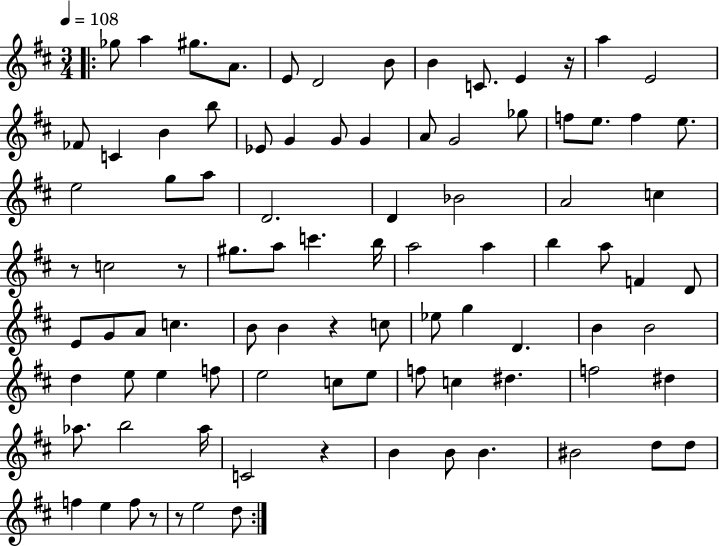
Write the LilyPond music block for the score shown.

{
  \clef treble
  \numericTimeSignature
  \time 3/4
  \key d \major
  \tempo 4 = 108
  \repeat volta 2 { \bar ".|:" ges''8 a''4 gis''8. a'8. | e'8 d'2 b'8 | b'4 c'8. e'4 r16 | a''4 e'2 | \break fes'8 c'4 b'4 b''8 | ees'8 g'4 g'8 g'4 | a'8 g'2 ges''8 | f''8 e''8. f''4 e''8. | \break e''2 g''8 a''8 | d'2. | d'4 bes'2 | a'2 c''4 | \break r8 c''2 r8 | gis''8. a''8 c'''4. b''16 | a''2 a''4 | b''4 a''8 f'4 d'8 | \break e'8 g'8 a'8 c''4. | b'8 b'4 r4 c''8 | ees''8 g''4 d'4. | b'4 b'2 | \break d''4 e''8 e''4 f''8 | e''2 c''8 e''8 | f''8 c''4 dis''4. | f''2 dis''4 | \break aes''8. b''2 aes''16 | c'2 r4 | b'4 b'8 b'4. | bis'2 d''8 d''8 | \break f''4 e''4 f''8 r8 | r8 e''2 d''8 | }
}